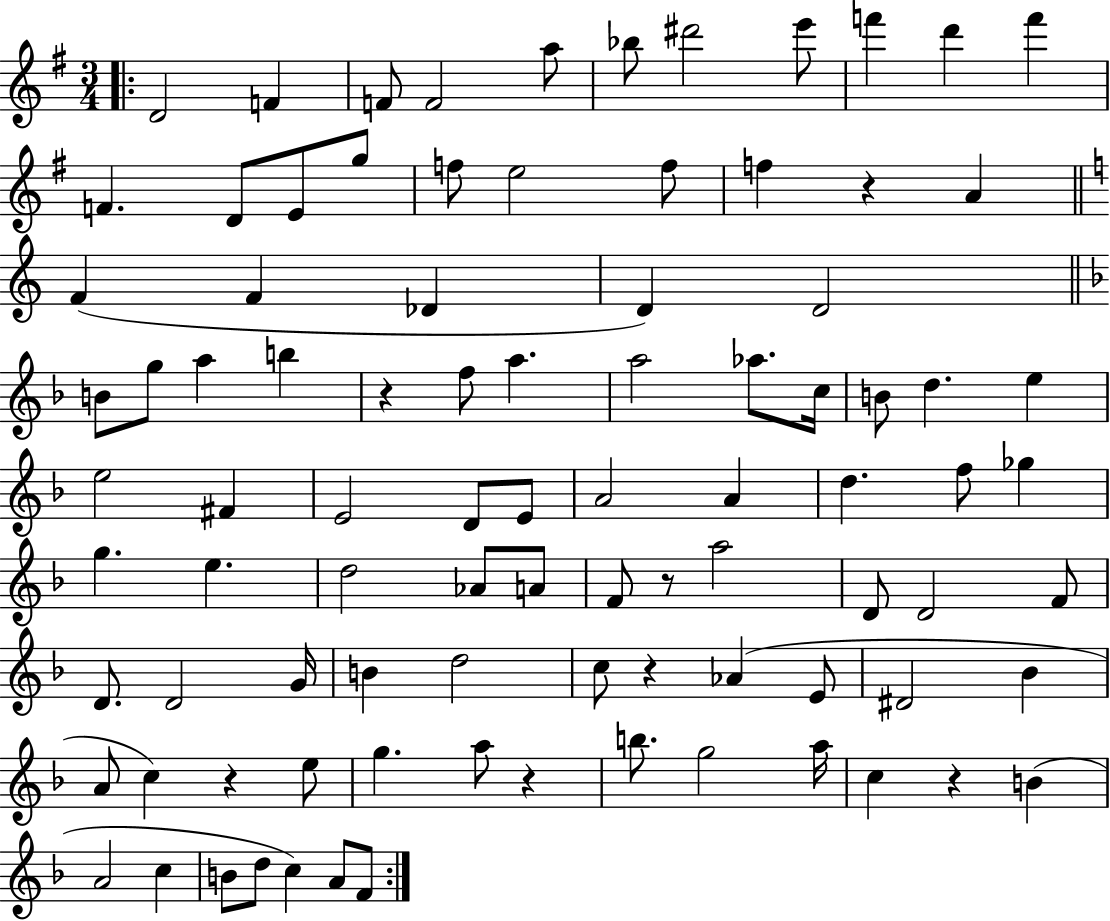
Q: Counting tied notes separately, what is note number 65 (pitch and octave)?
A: E4